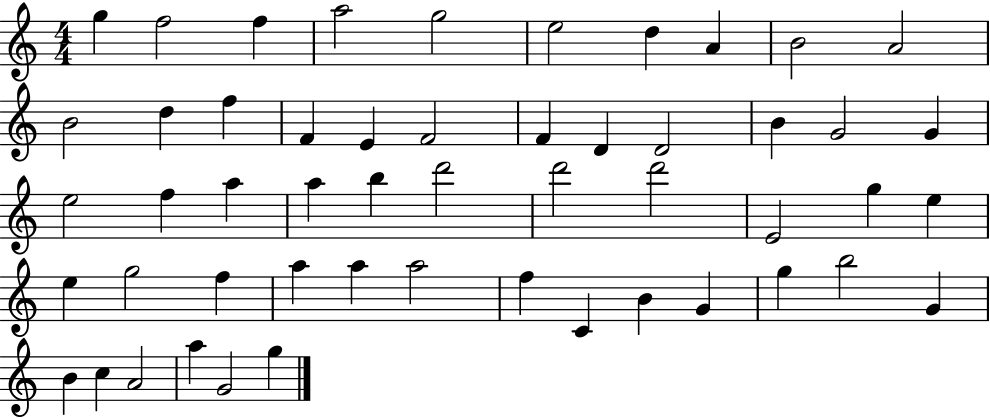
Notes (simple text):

G5/q F5/h F5/q A5/h G5/h E5/h D5/q A4/q B4/h A4/h B4/h D5/q F5/q F4/q E4/q F4/h F4/q D4/q D4/h B4/q G4/h G4/q E5/h F5/q A5/q A5/q B5/q D6/h D6/h D6/h E4/h G5/q E5/q E5/q G5/h F5/q A5/q A5/q A5/h F5/q C4/q B4/q G4/q G5/q B5/h G4/q B4/q C5/q A4/h A5/q G4/h G5/q